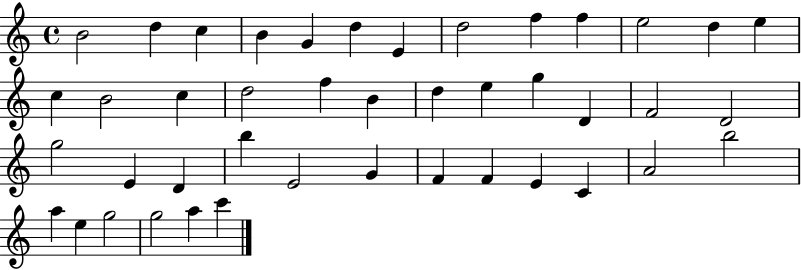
B4/h D5/q C5/q B4/q G4/q D5/q E4/q D5/h F5/q F5/q E5/h D5/q E5/q C5/q B4/h C5/q D5/h F5/q B4/q D5/q E5/q G5/q D4/q F4/h D4/h G5/h E4/q D4/q B5/q E4/h G4/q F4/q F4/q E4/q C4/q A4/h B5/h A5/q E5/q G5/h G5/h A5/q C6/q